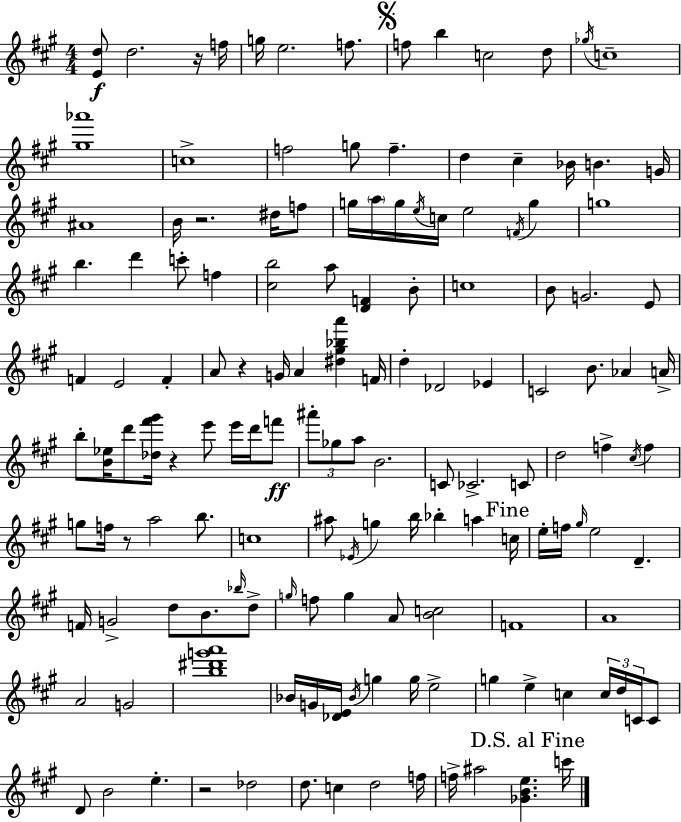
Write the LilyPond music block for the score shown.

{
  \clef treble
  \numericTimeSignature
  \time 4/4
  \key a \major
  <e' d''>8\f d''2. r16 f''16 | g''16 e''2. f''8. | \mark \markup { \musicglyph "scripts.segno" } f''8 b''4 c''2 d''8 | \acciaccatura { ges''16 } c''1-- | \break <gis'' aes'''>1 | c''1-> | f''2 g''8 f''4.-- | d''4 cis''4-- bes'16 b'4. g'16 | \break ais'1 | b'16 r2. dis''16 f''8 | g''16 \parenthesize a''16 g''16 \acciaccatura { e''16 } c''16 e''2 \acciaccatura { f'16 } g''4 | g''1 | \break b''4. d'''4 c'''8-. f''4 | <cis'' b''>2 a''8 <d' f'>4 b'8-. | c''1 | b'8 g'2. e'8 | \break f'4 e'2 f'4-. | a'8 r4 g'16 a'4 <dis'' gis'' bes'' a'''>4 f'16 | d''4-. des'2 ees'4 | c'2 b'8. aes'4 a'16-> | \break b''8-. <b' ees''>16 d'''8 <des'' fis''' gis'''>16 r4 e'''8 e'''16 d'''16 f'''8\ff | \tuplet 3/2 { ais'''8-. ges''8 a''8 } b'2. | c'8 ces'2.-> c'8 | d''2 f''4-> \acciaccatura { cis''16 } f''4 | \break g''8 f''16 r8 a''2 b''8. | c''1 | ais''8 \acciaccatura { ees'16 } g''4 b''16 bes''4-. a''4 c''16 | \once \override Score.RehearsalMark.break-visibility = #begin-of-line-invisible \once \override Score.RehearsalMark.self-alignment-X = #RIGHT \mark "Fine" e''16-. f''16 \grace { gis''16 } e''2 d'4.-- | \break f'16 g'2-> d''8 b'8. \grace { bes''16 } d''8-> | \grace { g''16 } f''8 g''4 a'8 <b' c''>2 | f'1 | a'1 | \break a'2 g'2 | <b'' dis''' g''' a'''>1 | bes'16 g'16 <des' e'>16 \acciaccatura { bes'16 } g''4 g''16 e''2-> | g''4 e''4-> c''4 \tuplet 3/2 { c''16 d''16 c'16 } c'8 | \break d'8 b'2 e''4.-. | r2 des''2 | d''8. c''4 d''2 f''16 | f''16-> ais''2 <ges' b' e''>4. c'''16 | \break \once \override Score.RehearsalMark.break-visibility = #begin-of-line-invisible \once \override Score.RehearsalMark.self-alignment-X = #RIGHT \mark "D.S. al Fine" \bar "|."
}